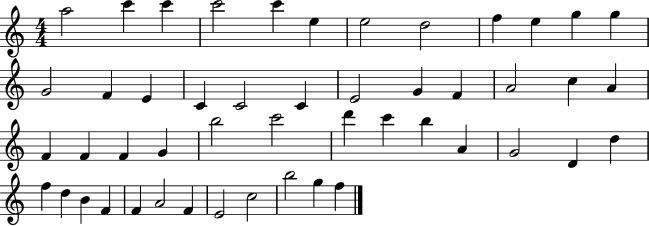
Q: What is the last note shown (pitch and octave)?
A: F5